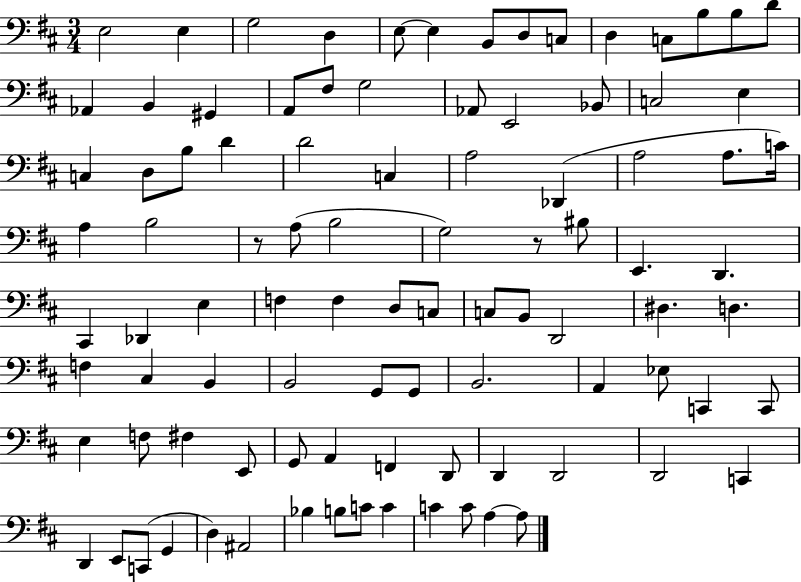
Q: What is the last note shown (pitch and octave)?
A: A3